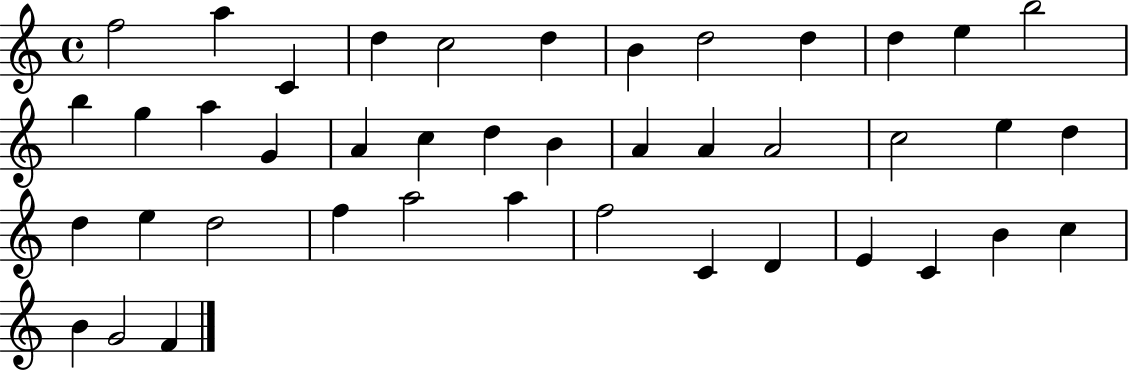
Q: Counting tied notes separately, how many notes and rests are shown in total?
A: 42